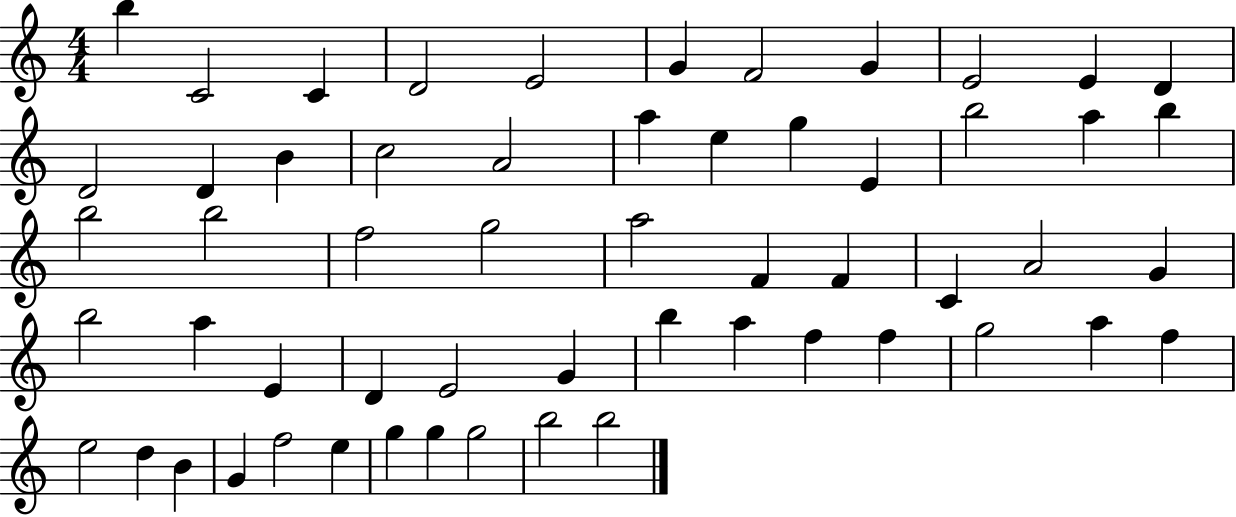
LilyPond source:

{
  \clef treble
  \numericTimeSignature
  \time 4/4
  \key c \major
  b''4 c'2 c'4 | d'2 e'2 | g'4 f'2 g'4 | e'2 e'4 d'4 | \break d'2 d'4 b'4 | c''2 a'2 | a''4 e''4 g''4 e'4 | b''2 a''4 b''4 | \break b''2 b''2 | f''2 g''2 | a''2 f'4 f'4 | c'4 a'2 g'4 | \break b''2 a''4 e'4 | d'4 e'2 g'4 | b''4 a''4 f''4 f''4 | g''2 a''4 f''4 | \break e''2 d''4 b'4 | g'4 f''2 e''4 | g''4 g''4 g''2 | b''2 b''2 | \break \bar "|."
}